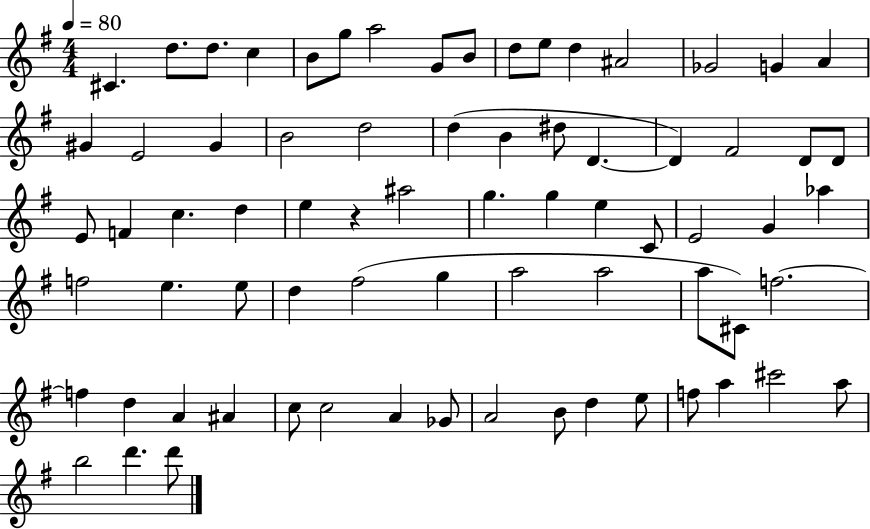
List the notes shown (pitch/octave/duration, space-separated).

C#4/q. D5/e. D5/e. C5/q B4/e G5/e A5/h G4/e B4/e D5/e E5/e D5/q A#4/h Gb4/h G4/q A4/q G#4/q E4/h G#4/q B4/h D5/h D5/q B4/q D#5/e D4/q. D4/q F#4/h D4/e D4/e E4/e F4/q C5/q. D5/q E5/q R/q A#5/h G5/q. G5/q E5/q C4/e E4/h G4/q Ab5/q F5/h E5/q. E5/e D5/q F#5/h G5/q A5/h A5/h A5/e C#4/e F5/h. F5/q D5/q A4/q A#4/q C5/e C5/h A4/q Gb4/e A4/h B4/e D5/q E5/e F5/e A5/q C#6/h A5/e B5/h D6/q. D6/e